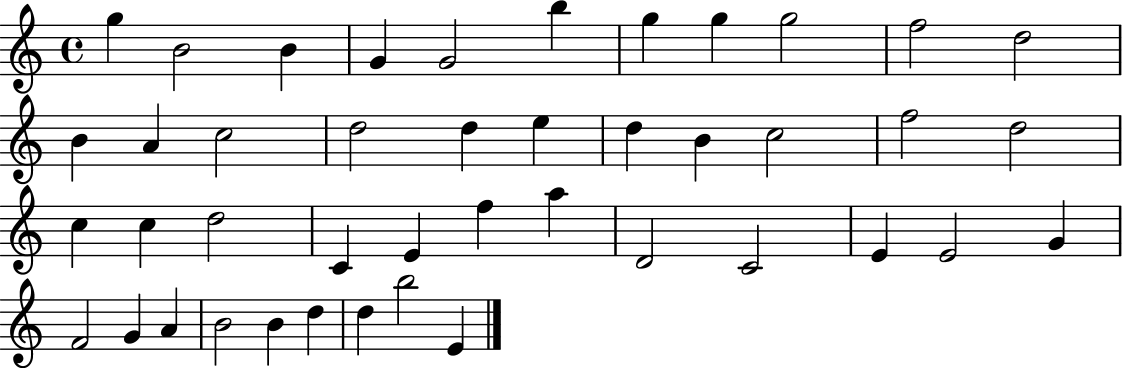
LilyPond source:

{
  \clef treble
  \time 4/4
  \defaultTimeSignature
  \key c \major
  g''4 b'2 b'4 | g'4 g'2 b''4 | g''4 g''4 g''2 | f''2 d''2 | \break b'4 a'4 c''2 | d''2 d''4 e''4 | d''4 b'4 c''2 | f''2 d''2 | \break c''4 c''4 d''2 | c'4 e'4 f''4 a''4 | d'2 c'2 | e'4 e'2 g'4 | \break f'2 g'4 a'4 | b'2 b'4 d''4 | d''4 b''2 e'4 | \bar "|."
}